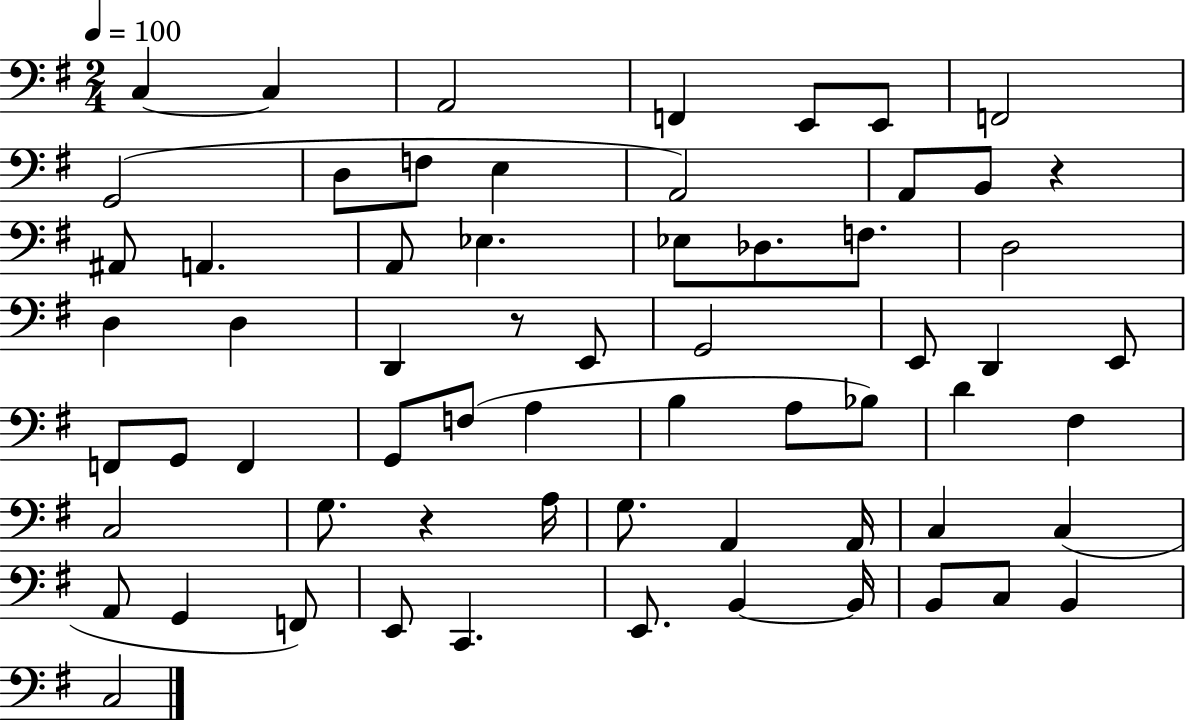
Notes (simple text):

C3/q C3/q A2/h F2/q E2/e E2/e F2/h G2/h D3/e F3/e E3/q A2/h A2/e B2/e R/q A#2/e A2/q. A2/e Eb3/q. Eb3/e Db3/e. F3/e. D3/h D3/q D3/q D2/q R/e E2/e G2/h E2/e D2/q E2/e F2/e G2/e F2/q G2/e F3/e A3/q B3/q A3/e Bb3/e D4/q F#3/q C3/h G3/e. R/q A3/s G3/e. A2/q A2/s C3/q C3/q A2/e G2/q F2/e E2/e C2/q. E2/e. B2/q B2/s B2/e C3/e B2/q C3/h